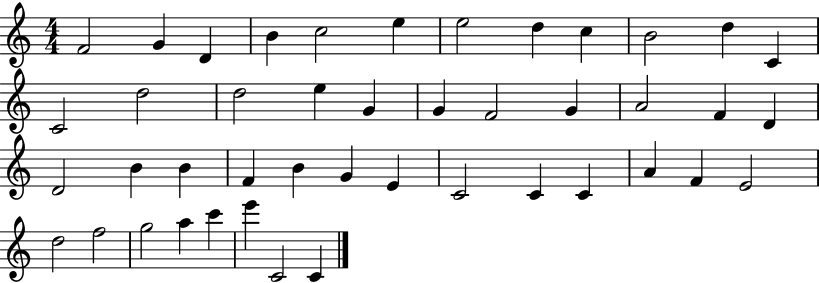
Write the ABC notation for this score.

X:1
T:
M:4/4
L:1/8
K:C
F4 G2 D2 | B2 c4 e2 | e4 d2 c2 | B4 d2 C2 |
C4 d4 | d4 e2 G2 | G2 F4 G2 | A4 F2 D2 |
D4 B2 B2 | F2 B2 G2 E2 | C4 C2 C2 | A2 F2 E4 |
d4 f4 | g4 a2 c'2 | e'2 C4 C2 |]